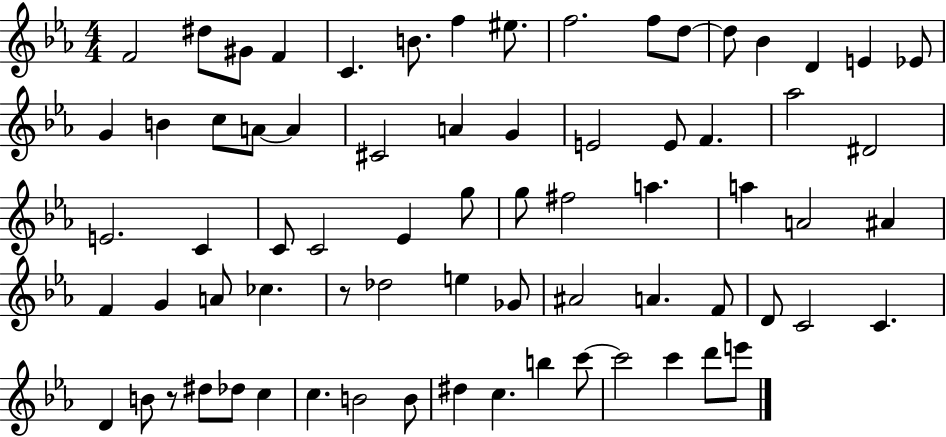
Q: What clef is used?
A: treble